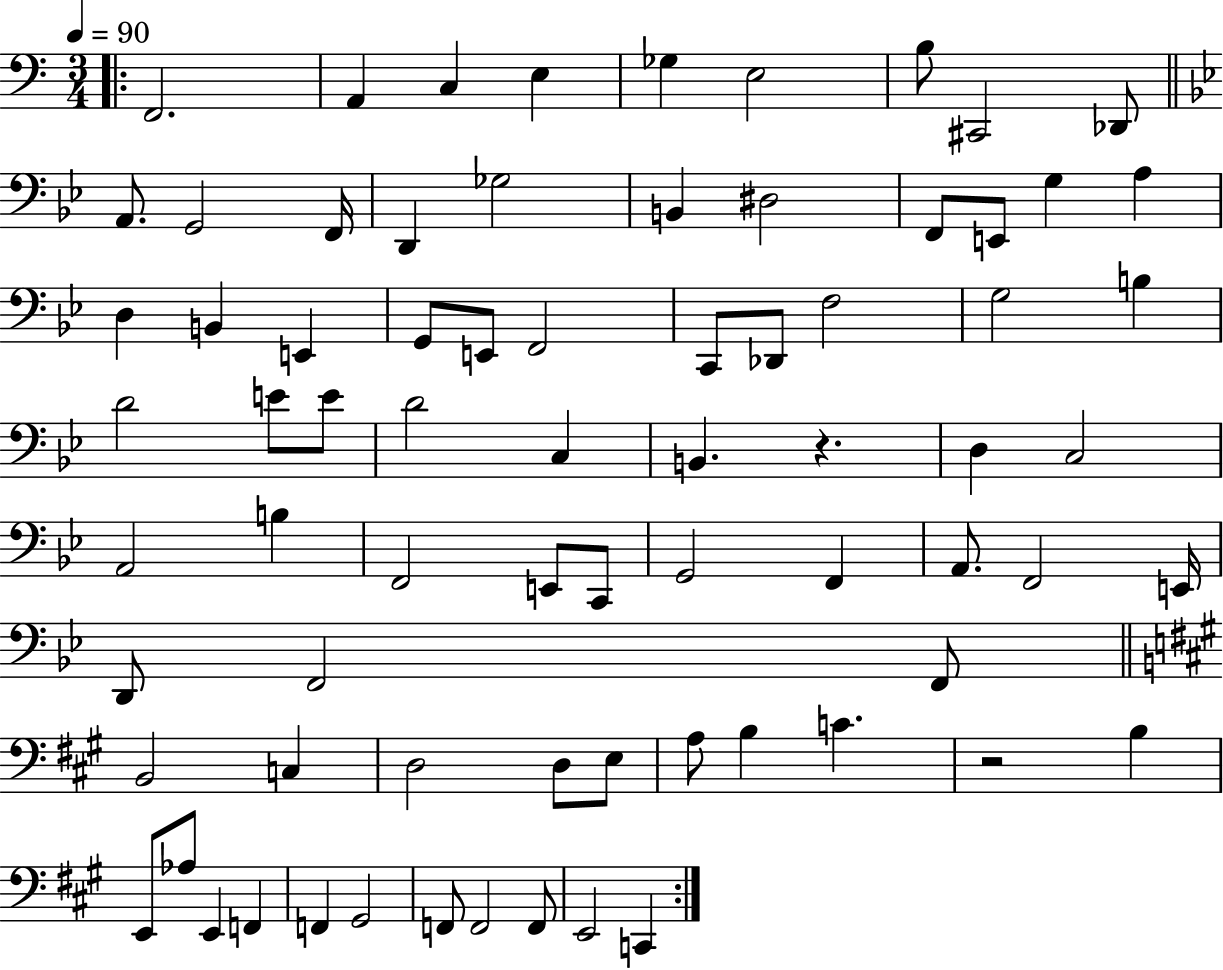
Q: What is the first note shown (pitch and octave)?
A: F2